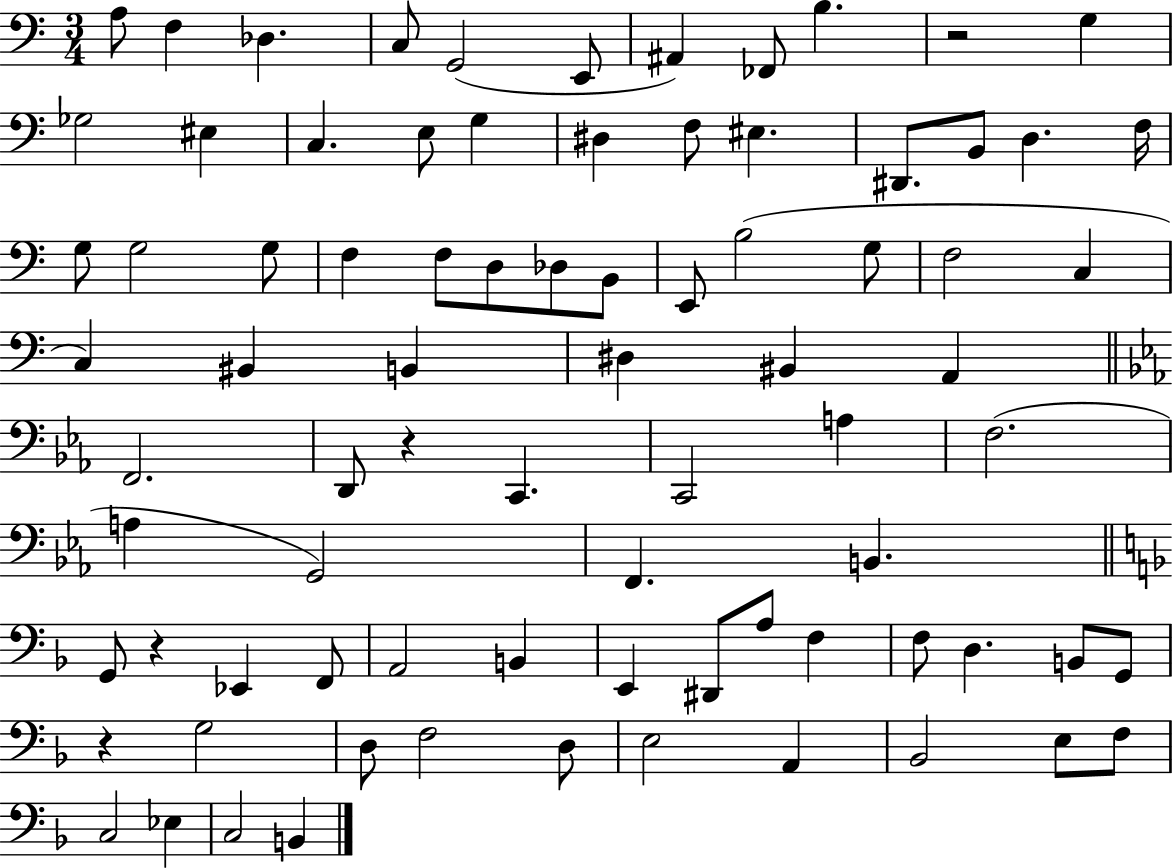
A3/e F3/q Db3/q. C3/e G2/h E2/e A#2/q Fb2/e B3/q. R/h G3/q Gb3/h E#3/q C3/q. E3/e G3/q D#3/q F3/e E#3/q. D#2/e. B2/e D3/q. F3/s G3/e G3/h G3/e F3/q F3/e D3/e Db3/e B2/e E2/e B3/h G3/e F3/h C3/q C3/q B#2/q B2/q D#3/q B#2/q A2/q F2/h. D2/e R/q C2/q. C2/h A3/q F3/h. A3/q G2/h F2/q. B2/q. G2/e R/q Eb2/q F2/e A2/h B2/q E2/q D#2/e A3/e F3/q F3/e D3/q. B2/e G2/e R/q G3/h D3/e F3/h D3/e E3/h A2/q Bb2/h E3/e F3/e C3/h Eb3/q C3/h B2/q